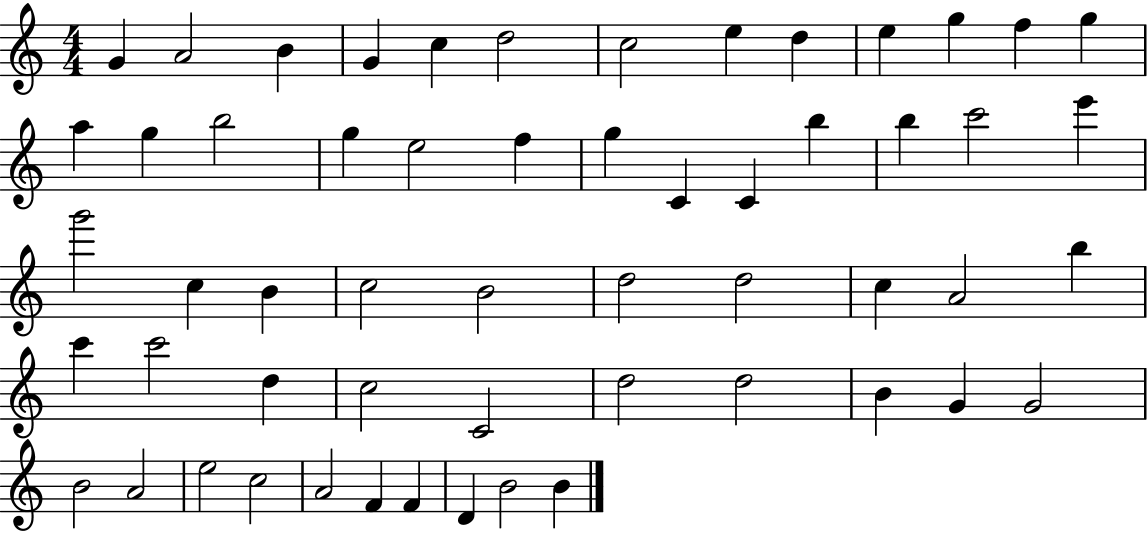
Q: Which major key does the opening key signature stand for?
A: C major